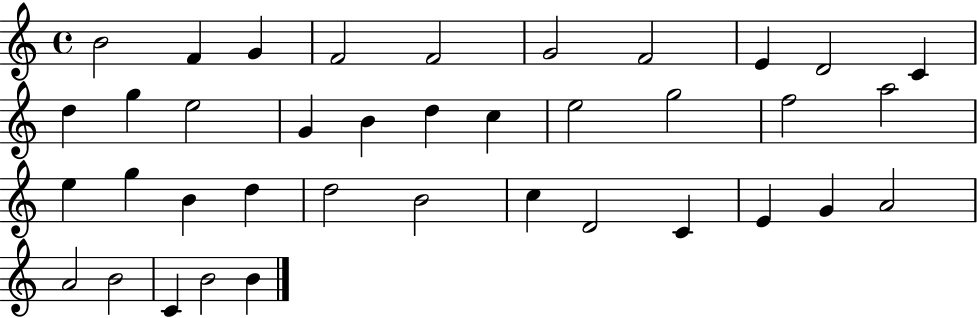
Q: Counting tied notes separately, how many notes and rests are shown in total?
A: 38